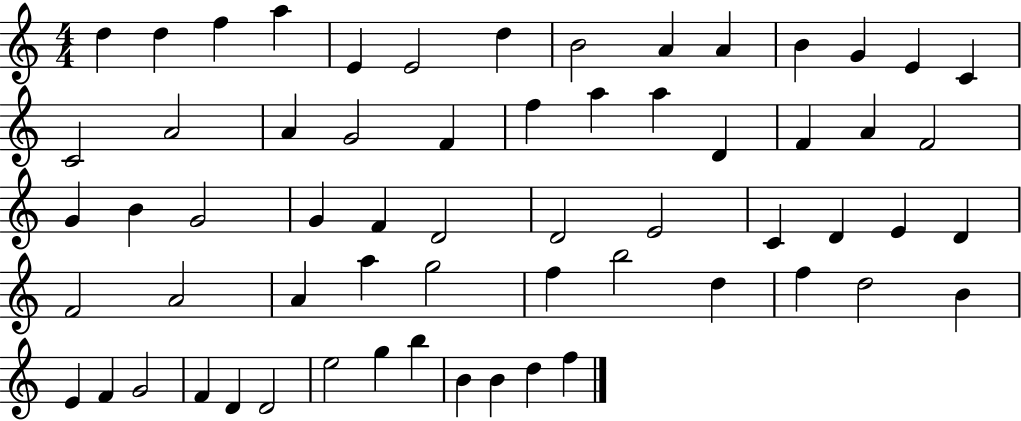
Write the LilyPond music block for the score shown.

{
  \clef treble
  \numericTimeSignature
  \time 4/4
  \key c \major
  d''4 d''4 f''4 a''4 | e'4 e'2 d''4 | b'2 a'4 a'4 | b'4 g'4 e'4 c'4 | \break c'2 a'2 | a'4 g'2 f'4 | f''4 a''4 a''4 d'4 | f'4 a'4 f'2 | \break g'4 b'4 g'2 | g'4 f'4 d'2 | d'2 e'2 | c'4 d'4 e'4 d'4 | \break f'2 a'2 | a'4 a''4 g''2 | f''4 b''2 d''4 | f''4 d''2 b'4 | \break e'4 f'4 g'2 | f'4 d'4 d'2 | e''2 g''4 b''4 | b'4 b'4 d''4 f''4 | \break \bar "|."
}